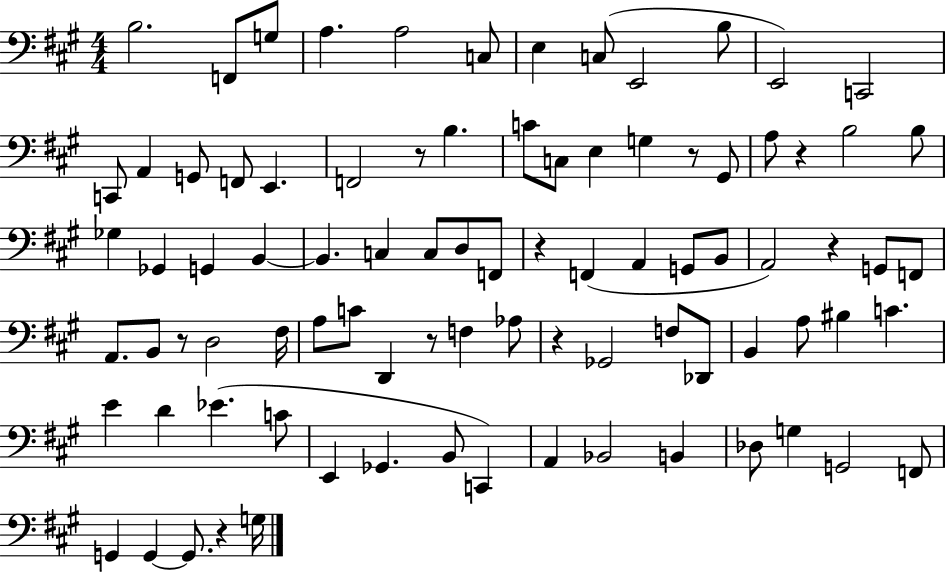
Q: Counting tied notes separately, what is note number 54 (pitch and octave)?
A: F3